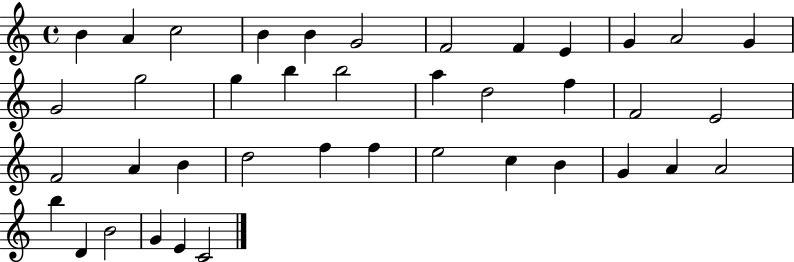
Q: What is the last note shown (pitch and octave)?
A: C4